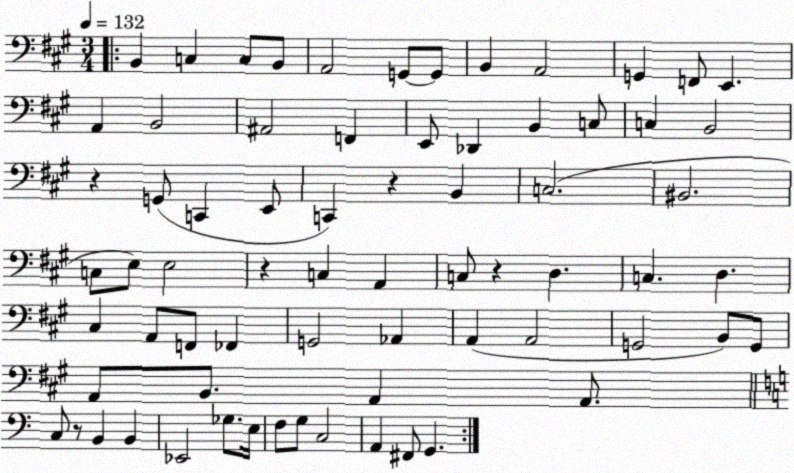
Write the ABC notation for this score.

X:1
T:
M:3/4
L:1/8
Q:1/4=132
K:A clef=bass
|: B,,2 =C,2 =C, B,, | A,,4 =G,,- =G,, | B,,2 A,,4 | =G,,2 =F,, E,,3 |
A,,2 B,,4 | ^A,,4 =F,,2 | E,, _D,,2 B,,2 =C, | =C,2 B,,4 |
z2 (=G,, =C,,2 E,, | =C,,2) z2 B,,2 | (=C,6 | ^B,,6 |
=C, E,) E,4 | z2 =C,2 A,,2 | =C, z2 D,3 | =C,3 D,3 |
C,2 A,, =F,, _F,,2 | =G,,4 _A,,2 | (A,,2 A,,4 | =G,,4 B,,) =G,, |
A,, B,,3/2 A,,2 A,,3/2 ||
K:Am clef=bass
C, z B,,2 B,,2 | _E,,4 _G,3/2 =E,/2 | F, G, C,4 | A,,2 ^F,, G,,3 :|